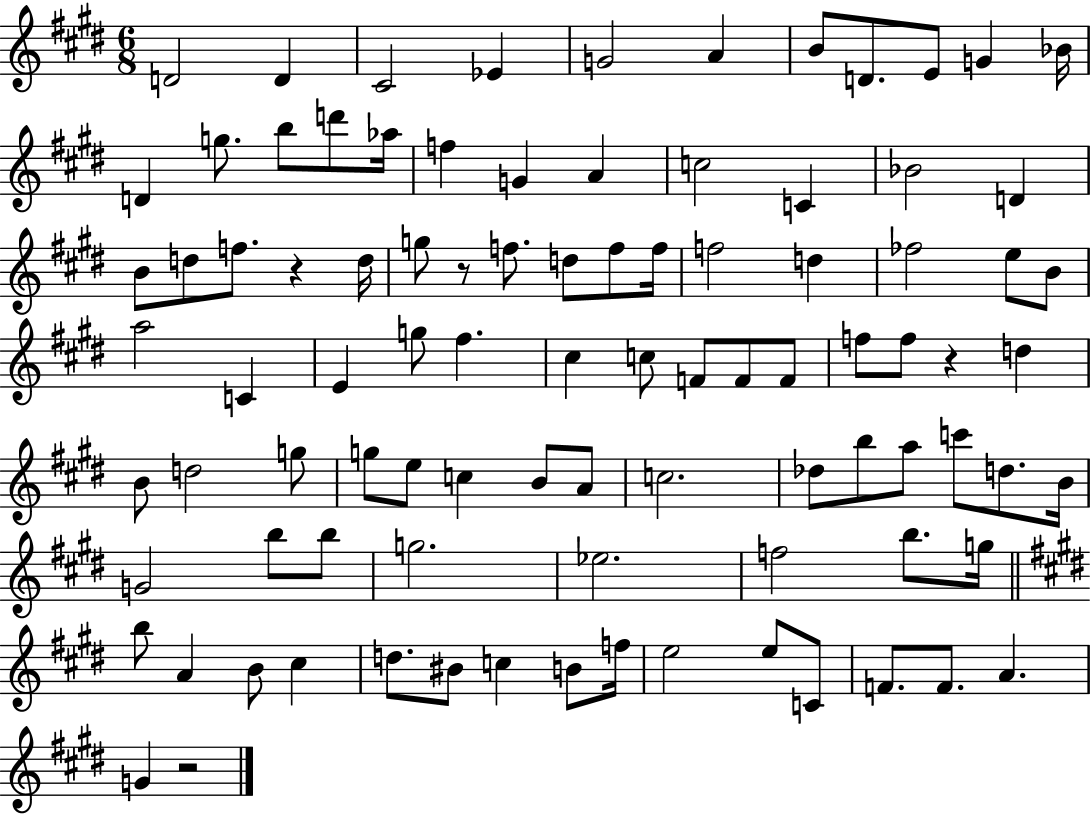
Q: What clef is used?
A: treble